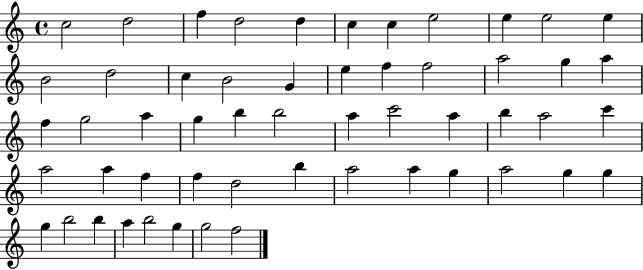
{
  \clef treble
  \time 4/4
  \defaultTimeSignature
  \key c \major
  c''2 d''2 | f''4 d''2 d''4 | c''4 c''4 e''2 | e''4 e''2 e''4 | \break b'2 d''2 | c''4 b'2 g'4 | e''4 f''4 f''2 | a''2 g''4 a''4 | \break f''4 g''2 a''4 | g''4 b''4 b''2 | a''4 c'''2 a''4 | b''4 a''2 c'''4 | \break a''2 a''4 f''4 | f''4 d''2 b''4 | a''2 a''4 g''4 | a''2 g''4 g''4 | \break g''4 b''2 b''4 | a''4 b''2 g''4 | g''2 f''2 | \bar "|."
}